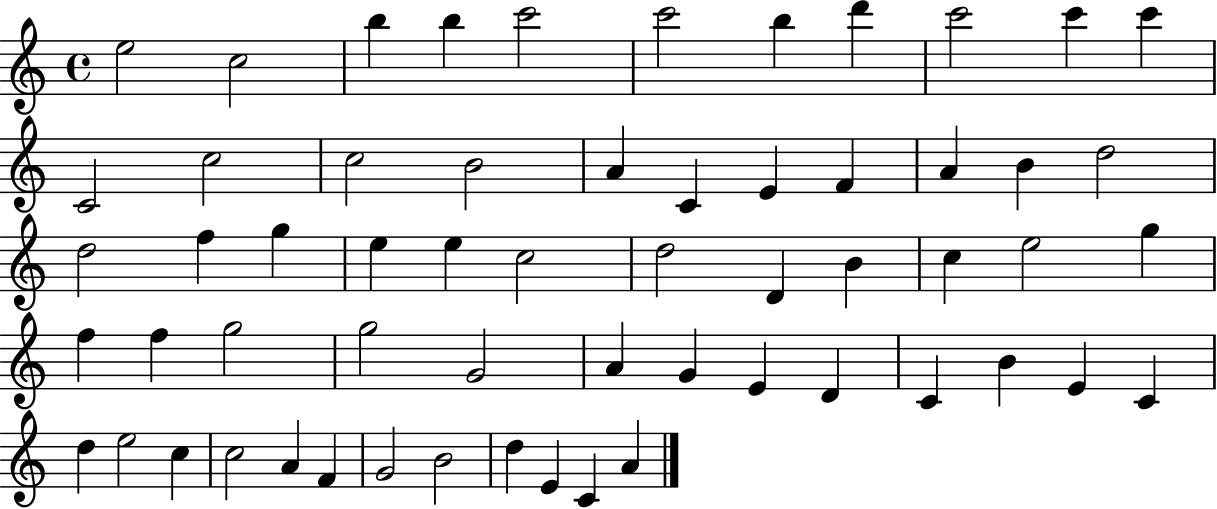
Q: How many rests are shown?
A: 0